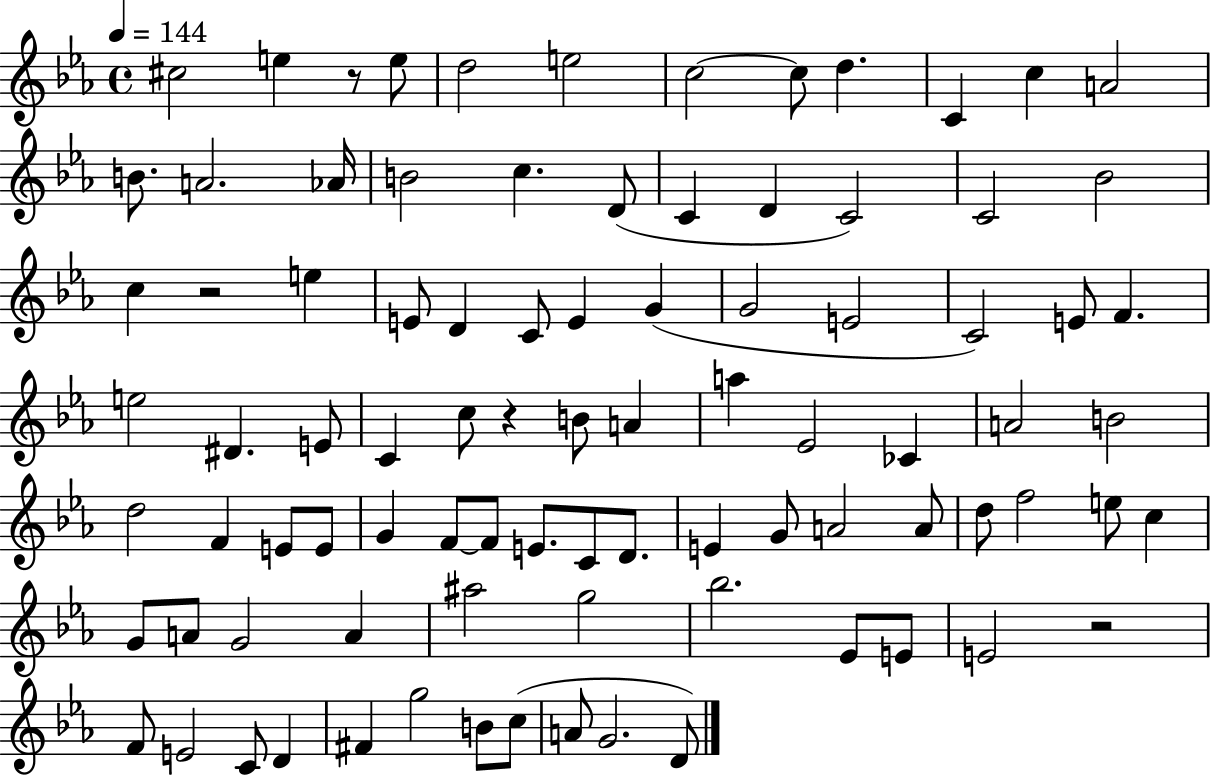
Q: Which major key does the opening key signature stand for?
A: Eb major